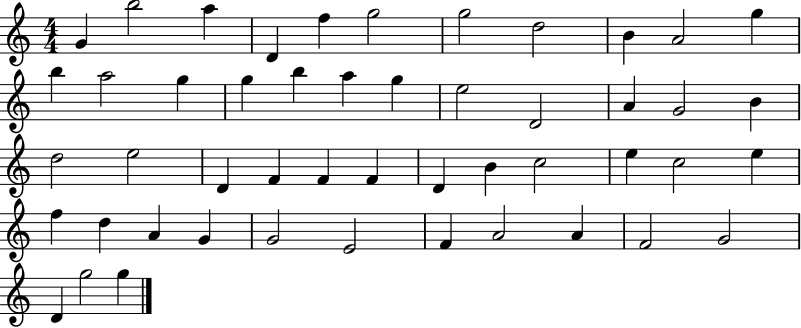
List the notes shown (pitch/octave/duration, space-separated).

G4/q B5/h A5/q D4/q F5/q G5/h G5/h D5/h B4/q A4/h G5/q B5/q A5/h G5/q G5/q B5/q A5/q G5/q E5/h D4/h A4/q G4/h B4/q D5/h E5/h D4/q F4/q F4/q F4/q D4/q B4/q C5/h E5/q C5/h E5/q F5/q D5/q A4/q G4/q G4/h E4/h F4/q A4/h A4/q F4/h G4/h D4/q G5/h G5/q